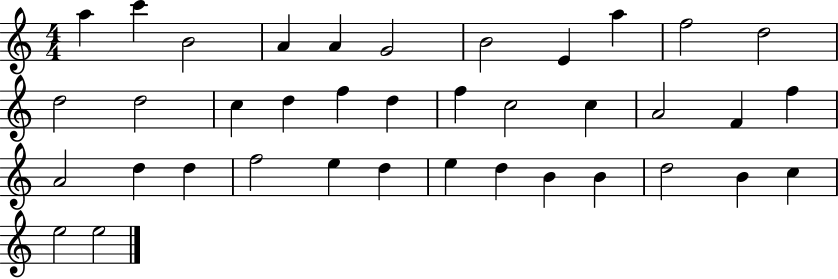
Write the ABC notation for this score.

X:1
T:
M:4/4
L:1/8
K:C
a2 c'2 B4 | A2 A2 G4 | B4 E2 a2 | f4 d4 |
d4 d4 | c2 d2 f2 d2 | f2 c4 c2 | A4 F2 f2 |
A4 d2 d2 | f4 e2 d2 | e2 d2 B2 B2 | d4 B2 c2 |
e4 e4 |]